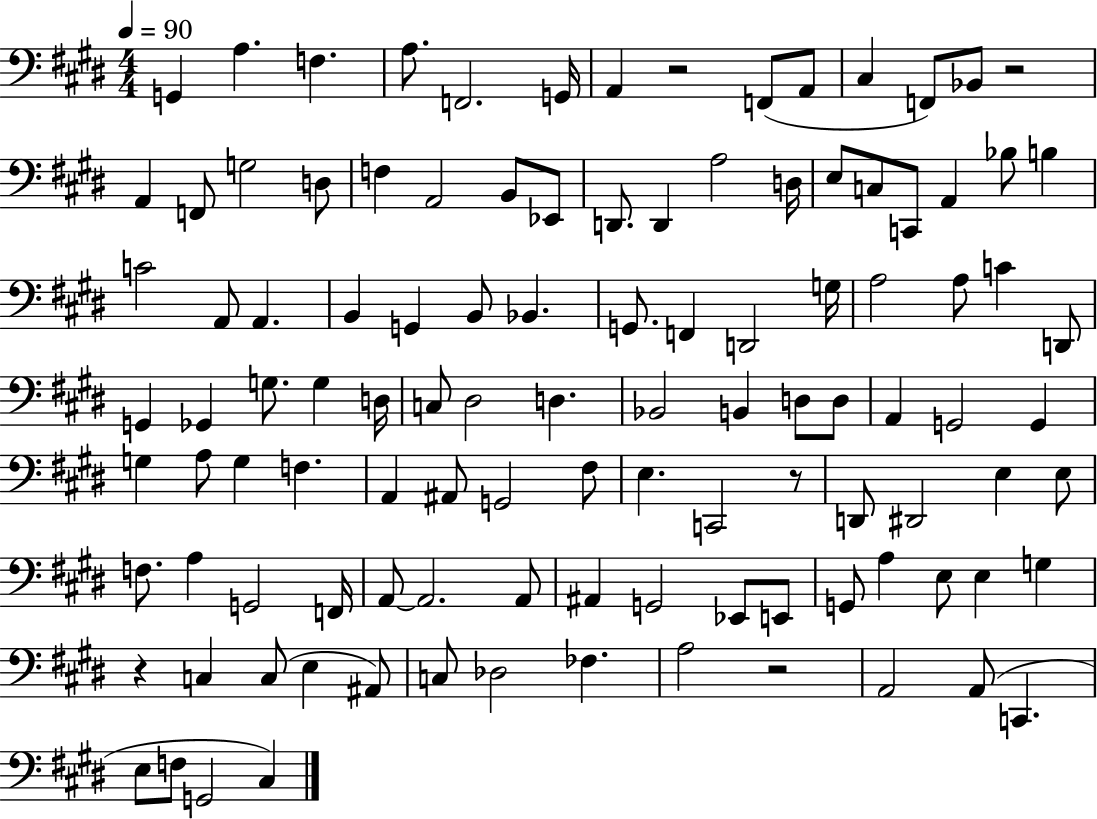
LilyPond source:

{
  \clef bass
  \numericTimeSignature
  \time 4/4
  \key e \major
  \tempo 4 = 90
  g,4 a4. f4. | a8. f,2. g,16 | a,4 r2 f,8( a,8 | cis4 f,8) bes,8 r2 | \break a,4 f,8 g2 d8 | f4 a,2 b,8 ees,8 | d,8. d,4 a2 d16 | e8 c8 c,8 a,4 bes8 b4 | \break c'2 a,8 a,4. | b,4 g,4 b,8 bes,4. | g,8. f,4 d,2 g16 | a2 a8 c'4 d,8 | \break g,4 ges,4 g8. g4 d16 | c8 dis2 d4. | bes,2 b,4 d8 d8 | a,4 g,2 g,4 | \break g4 a8 g4 f4. | a,4 ais,8 g,2 fis8 | e4. c,2 r8 | d,8 dis,2 e4 e8 | \break f8. a4 g,2 f,16 | a,8~ a,2. a,8 | ais,4 g,2 ees,8 e,8 | g,8 a4 e8 e4 g4 | \break r4 c4 c8( e4 ais,8) | c8 des2 fes4. | a2 r2 | a,2 a,8( c,4. | \break e8 f8 g,2 cis4) | \bar "|."
}